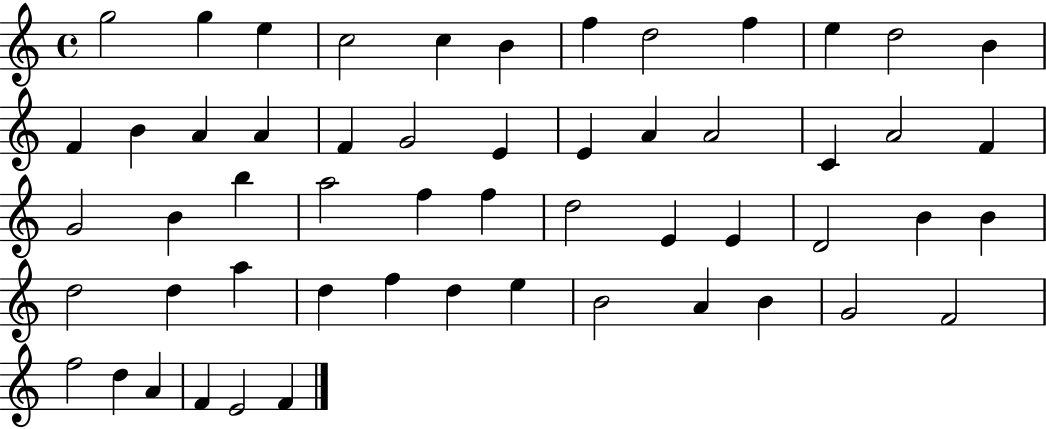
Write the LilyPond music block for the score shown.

{
  \clef treble
  \time 4/4
  \defaultTimeSignature
  \key c \major
  g''2 g''4 e''4 | c''2 c''4 b'4 | f''4 d''2 f''4 | e''4 d''2 b'4 | \break f'4 b'4 a'4 a'4 | f'4 g'2 e'4 | e'4 a'4 a'2 | c'4 a'2 f'4 | \break g'2 b'4 b''4 | a''2 f''4 f''4 | d''2 e'4 e'4 | d'2 b'4 b'4 | \break d''2 d''4 a''4 | d''4 f''4 d''4 e''4 | b'2 a'4 b'4 | g'2 f'2 | \break f''2 d''4 a'4 | f'4 e'2 f'4 | \bar "|."
}